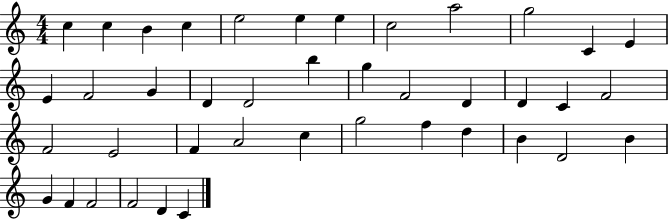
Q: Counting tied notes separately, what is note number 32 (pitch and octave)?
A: D5